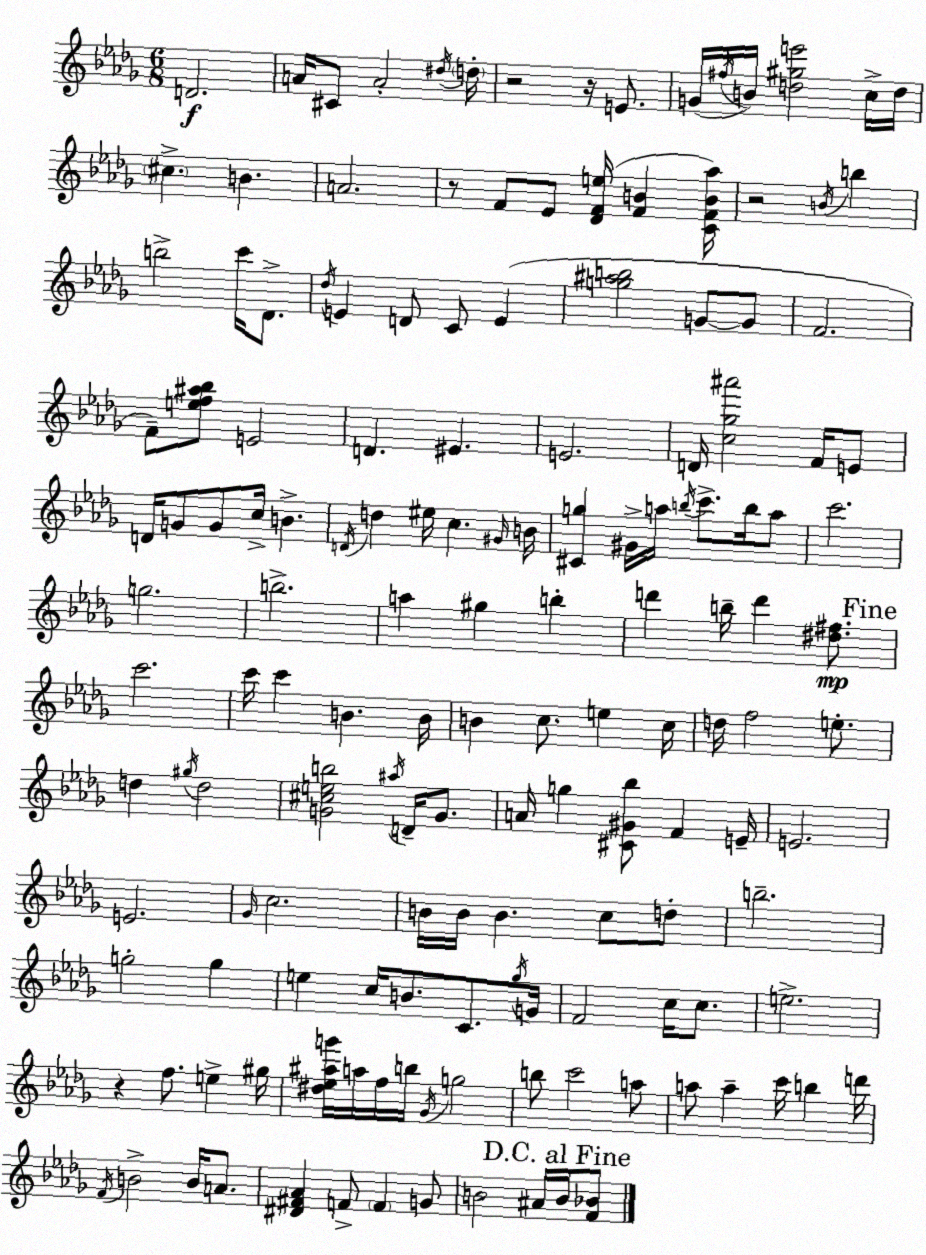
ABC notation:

X:1
T:
M:6/8
L:1/8
K:Bbm
!f!=D6 | =A/2 ^C .=A4 {/^d/2} .=d/2 | z4 z/2 =E3/2 | (=G/2 {/^f/2} =B/2) [=d^g=e']4 !accent!c/2 =d/2 |
!accent!^c3 =B3 | =A6 | z F E ([DF=e]/2 [F=B]2 [CF=Ba]/2) | z4 {/=B/2} =b2 |
!accent!=b4 c'/2 !accent!D3/2 | {/d/2} =E2 =D C (=E2 | [=g^a=b]4 =G- =G | F6 |
!tenuto!F) [=ef^ab] =E4 | =D3 ^E3 | =E6 | =D/2 [cg^a']4 F/2 =E |
=D/2 =G =G !accent!c/2 !accent!=B3 | {/=D/2} =d2 ^e/2 c3 {^G/2} =B/2 | [^C=g]2 !accent!^G/2 =a/2 {/=b/2} !accent!=c'3/2 =b/2 =a | c'6 |
=g6 | !accent!=b6 | =a2 ^g2 .=b2 | =d'2 !tenuto!=b/2 =d'2 !mp![^d^f]3/2 "^Fine"|
c'6 | c'/2 c'2 =B3 =B/2 | =B2 c3/2 =e2 c/2 | =d/2 f4 .=e3/2 |
=d2 {/^g/2} =d4 | [=G^c=e=b]4 {/^a/2} !tenuto!=D/2 =G3/2 | =A/2 =g2 [^C^Gb] F2 !tenuto!=E/2 | =E6 |
=E6 | {G/2} c6 | =B/2 =B/2 =B3 c .=d | !tenuto!=b6 |
.=g4 =g2 | =e2 c/2 =B3/2 C3/2 {/g/2} =G/2 | F4 c/2 c3/2 | !accent!=e6 |
z2 f3/2 !accent!=e2 ^g/2 | [^de^a=g']/2 =a/2 f/2 =b/2 {/_G/2} =g4 | =b c'4 =a | =a !tenuto!=a2 c'/2 =b2 =d'/2 |
{/F/2} !accent!=B4 =B/2 =A3/2 | [^D^FA]2 !accent!=F =F2 =G | =B4 ^A/2 =B/2 [F_B] "^D.C. al Fine"|]